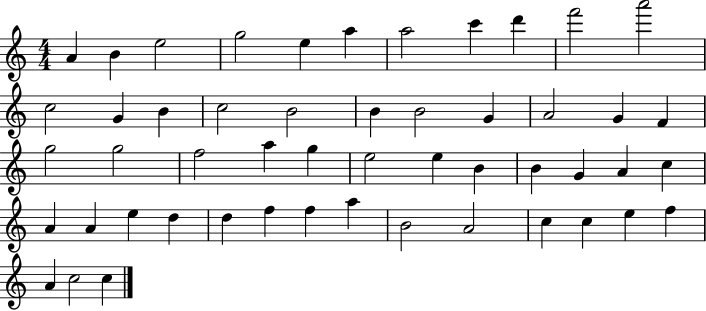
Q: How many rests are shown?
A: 0